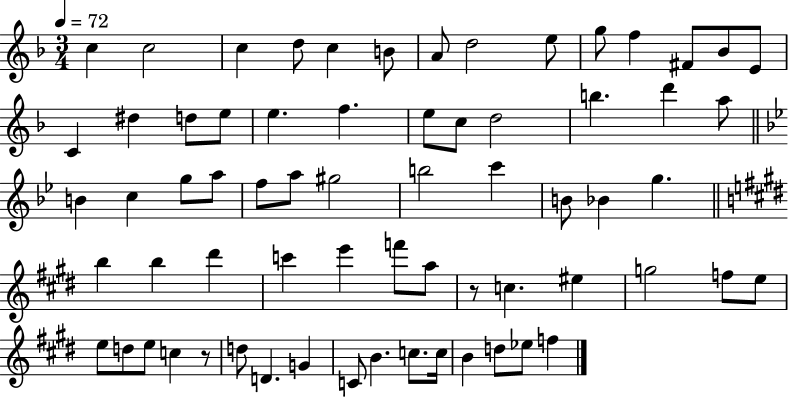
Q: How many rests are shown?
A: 2